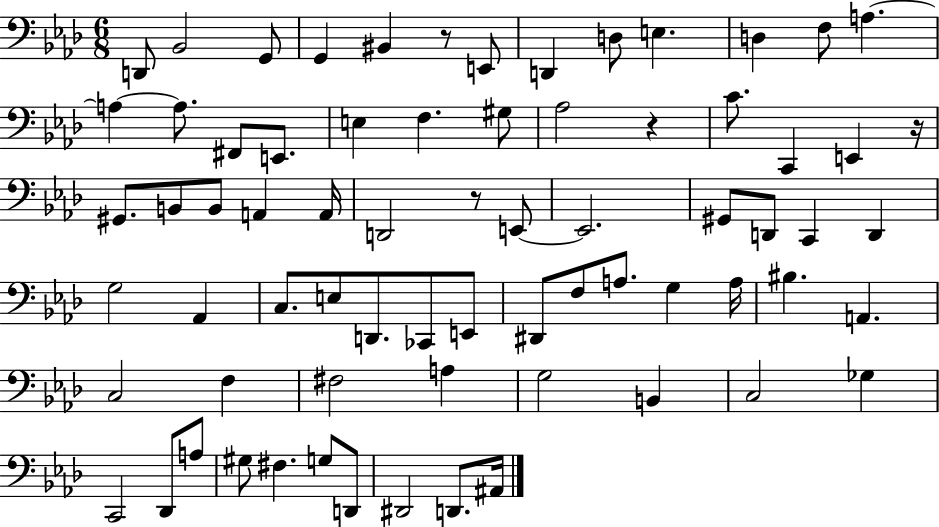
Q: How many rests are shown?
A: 4